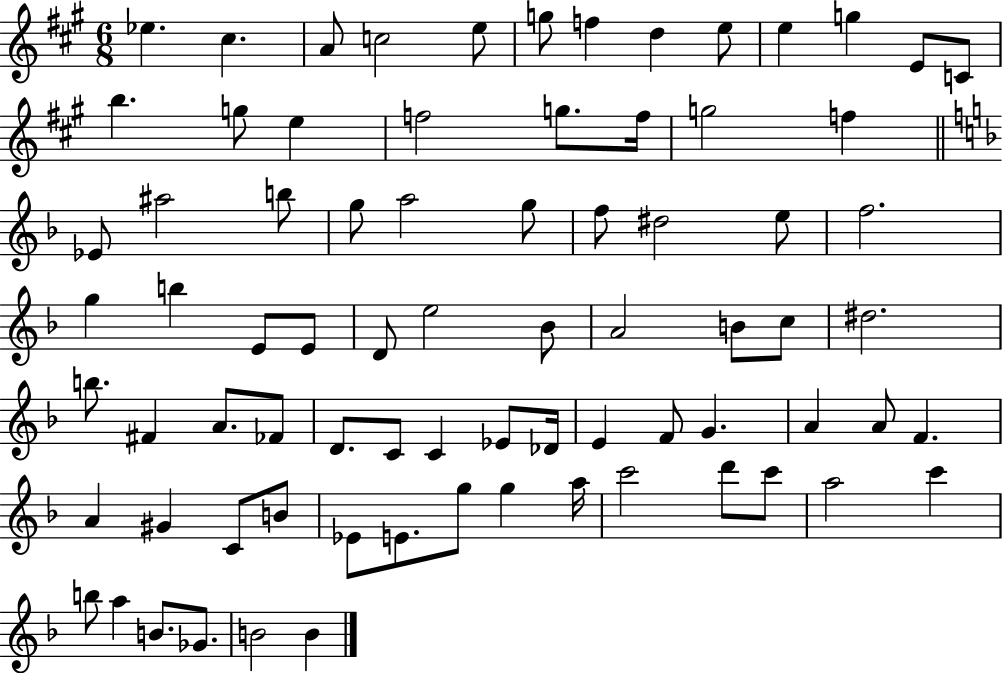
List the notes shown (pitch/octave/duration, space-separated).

Eb5/q. C#5/q. A4/e C5/h E5/e G5/e F5/q D5/q E5/e E5/q G5/q E4/e C4/e B5/q. G5/e E5/q F5/h G5/e. F5/s G5/h F5/q Eb4/e A#5/h B5/e G5/e A5/h G5/e F5/e D#5/h E5/e F5/h. G5/q B5/q E4/e E4/e D4/e E5/h Bb4/e A4/h B4/e C5/e D#5/h. B5/e. F#4/q A4/e. Fb4/e D4/e. C4/e C4/q Eb4/e Db4/s E4/q F4/e G4/q. A4/q A4/e F4/q. A4/q G#4/q C4/e B4/e Eb4/e E4/e. G5/e G5/q A5/s C6/h D6/e C6/e A5/h C6/q B5/e A5/q B4/e. Gb4/e. B4/h B4/q